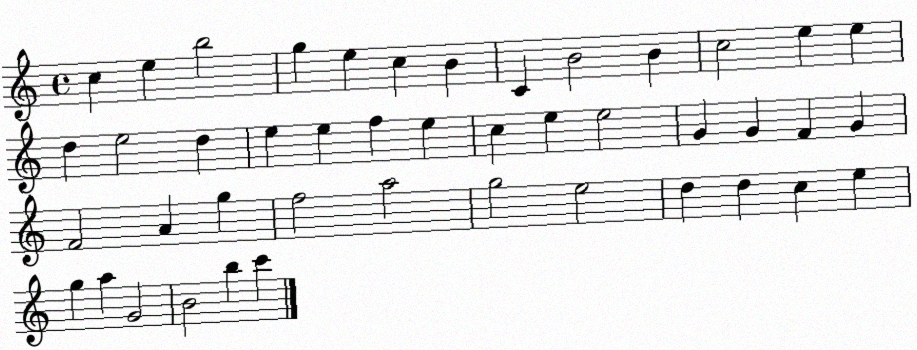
X:1
T:
M:C
L:1/8
K:C
c2 e2 b4 | g2 e2 c2 B2 | C2 B4 B2 | c4 e2 e2 |
d2 e4 d2 | e2 e2 f2 e2 | c2 e2 e4 | G2 G2 F2 G2 |
F4 A2 g2 | f4 a4 | g4 e4 | d2 d2 c2 e2 |
g2 a2 G4 | B4 b2 c'2 |]